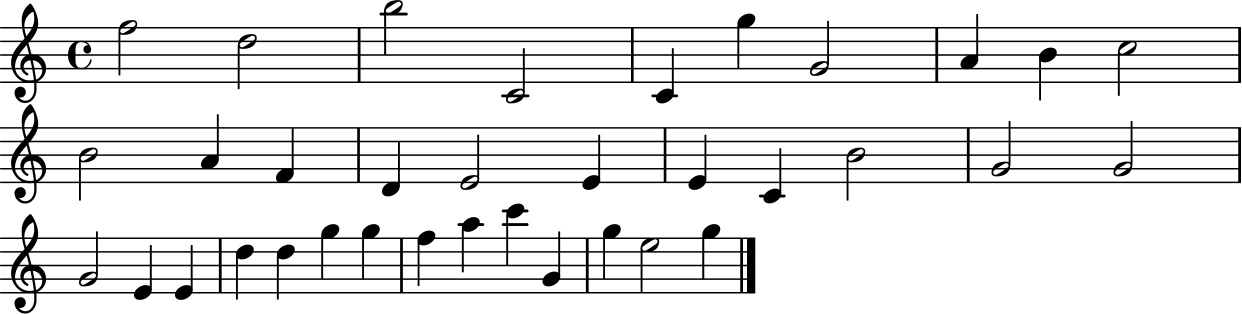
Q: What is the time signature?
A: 4/4